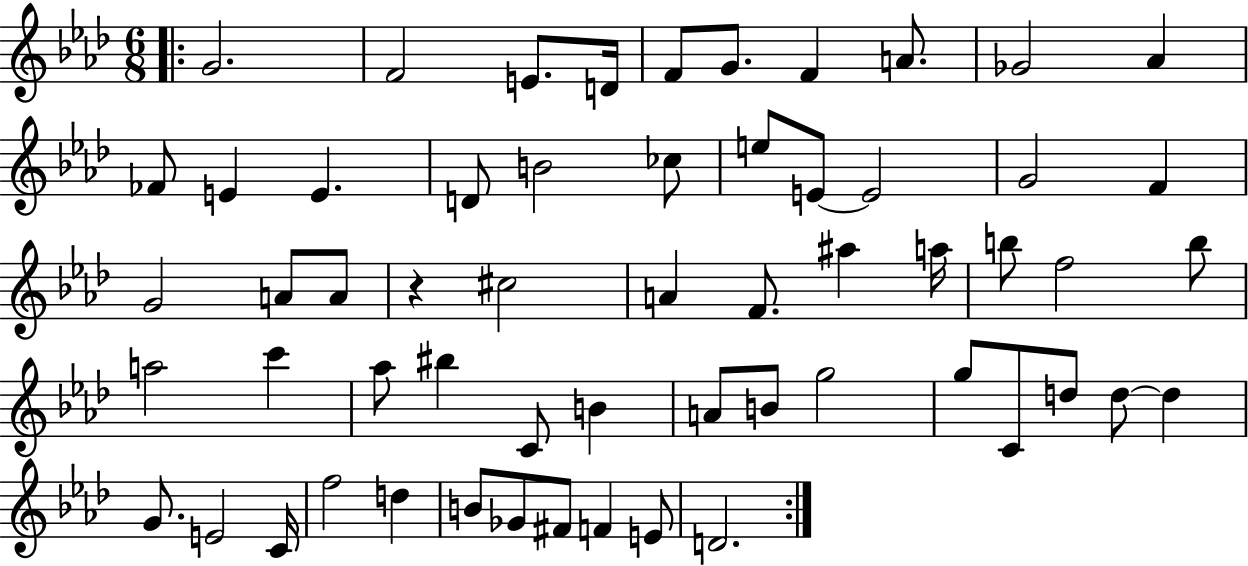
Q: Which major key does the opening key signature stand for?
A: Ab major